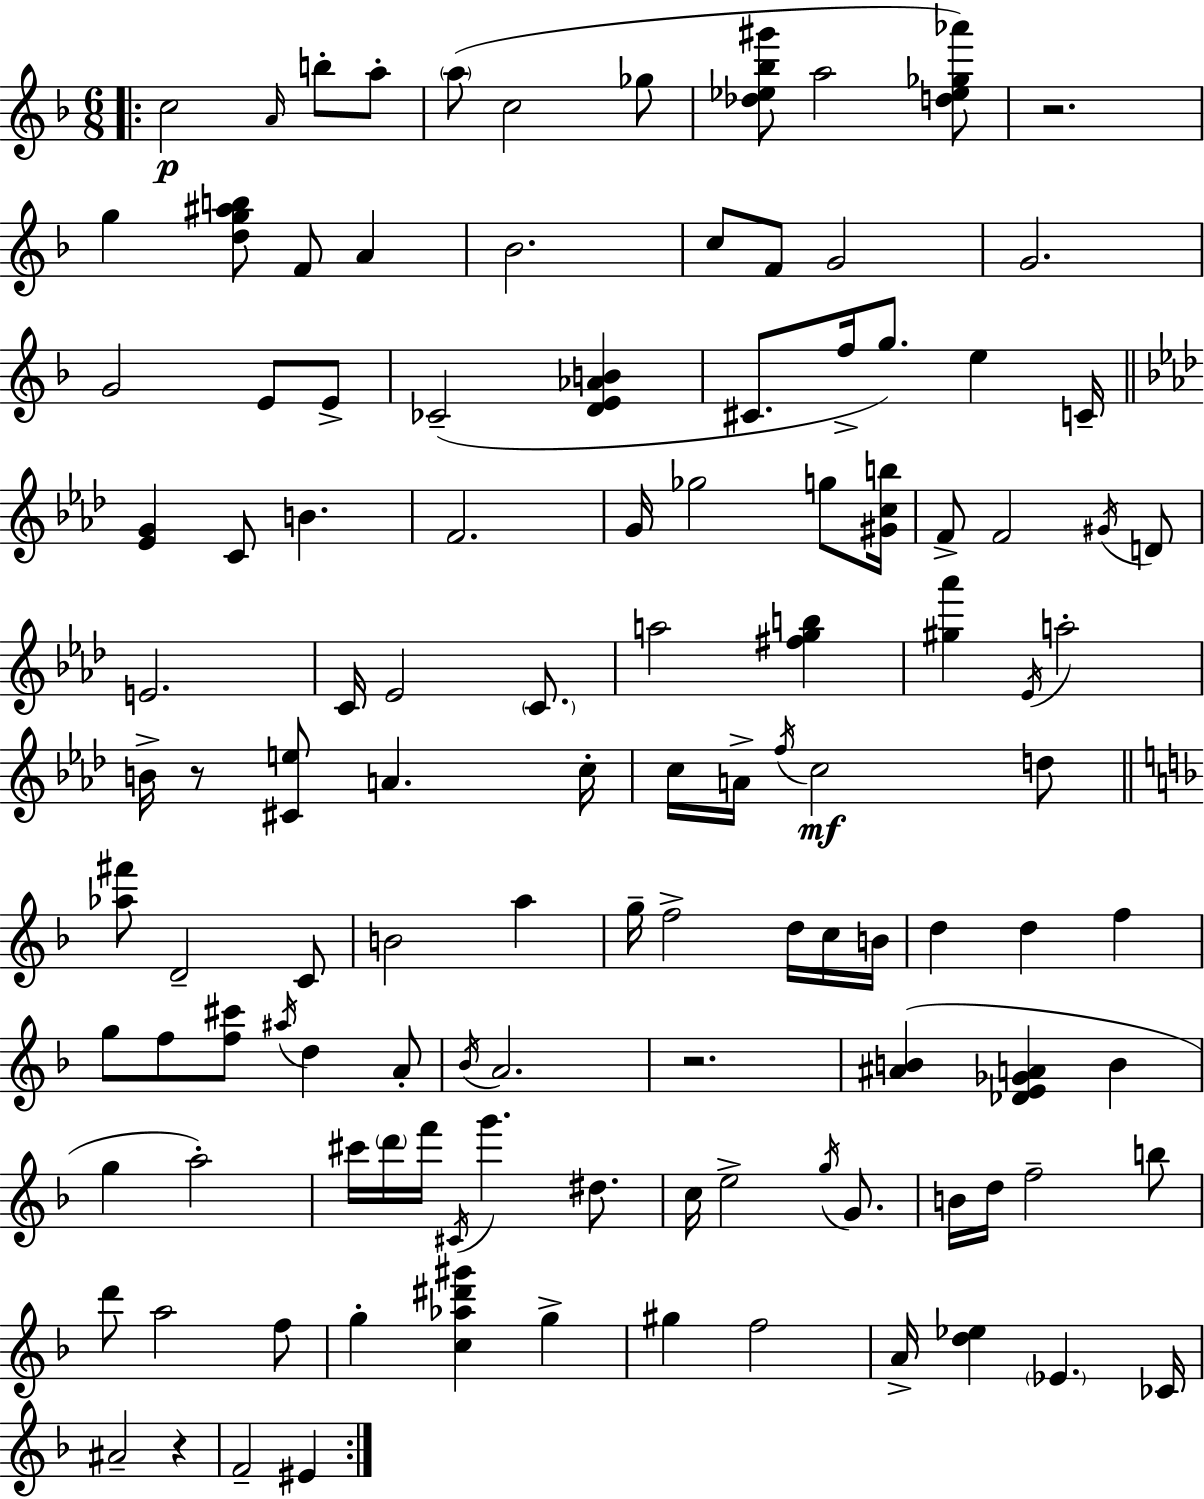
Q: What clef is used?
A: treble